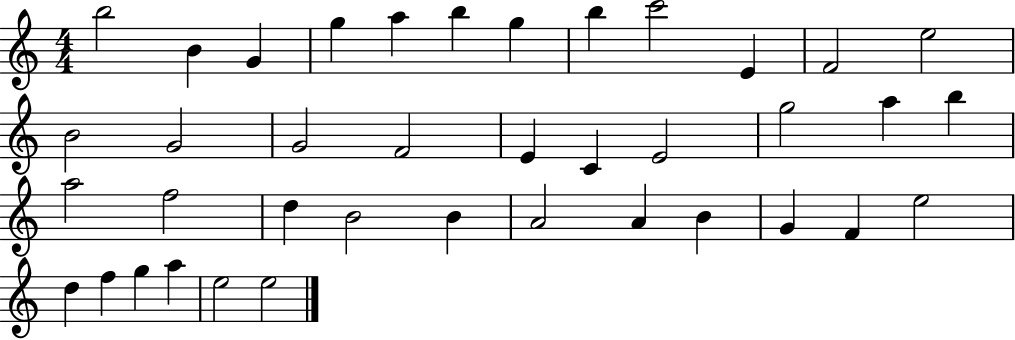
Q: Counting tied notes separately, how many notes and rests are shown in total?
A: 39